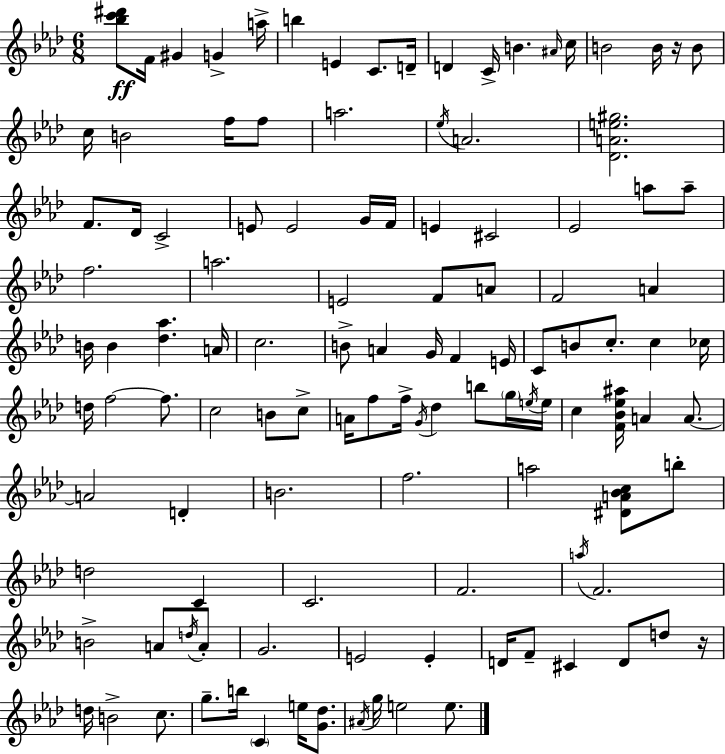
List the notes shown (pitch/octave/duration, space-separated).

[Bb5,C6,D#6]/e F4/s G#4/q G4/q A5/s B5/q E4/q C4/e. D4/s D4/q C4/s B4/q. {A#4/s} C5/s B4/h B4/s R/s B4/e C5/s B4/h F5/s F5/e A5/h. {Eb5/s} A4/h. [Db4,A4,E5,G#5]/h. F4/e. Db4/s C4/h E4/e E4/h G4/s F4/s E4/q C#4/h Eb4/h A5/e A5/e F5/h. A5/h. E4/h F4/e A4/e F4/h A4/q B4/s B4/q [Db5,Ab5]/q. A4/s C5/h. B4/e A4/q G4/s F4/q E4/s C4/e B4/e C5/e. C5/q Cb5/s D5/s F5/h F5/e. C5/h B4/e C5/e A4/s F5/e F5/s {G4/s} Db5/q B5/e G5/s {E5/s} E5/s C5/q [F4,Bb4,Eb5,A#5]/s A4/q A4/e. A4/h D4/q B4/h. F5/h. A5/h [D#4,A4,Bb4,C5]/e B5/e D5/h C4/q C4/h. F4/h. {A5/s} F4/h. B4/h A4/e {D5/s} A4/e G4/h. E4/h E4/q D4/s F4/e C#4/q D4/e D5/e R/s D5/s B4/h C5/e. G5/e. B5/s C4/q E5/s [G4,Db5]/e. {A#4/s} G5/s E5/h E5/e.